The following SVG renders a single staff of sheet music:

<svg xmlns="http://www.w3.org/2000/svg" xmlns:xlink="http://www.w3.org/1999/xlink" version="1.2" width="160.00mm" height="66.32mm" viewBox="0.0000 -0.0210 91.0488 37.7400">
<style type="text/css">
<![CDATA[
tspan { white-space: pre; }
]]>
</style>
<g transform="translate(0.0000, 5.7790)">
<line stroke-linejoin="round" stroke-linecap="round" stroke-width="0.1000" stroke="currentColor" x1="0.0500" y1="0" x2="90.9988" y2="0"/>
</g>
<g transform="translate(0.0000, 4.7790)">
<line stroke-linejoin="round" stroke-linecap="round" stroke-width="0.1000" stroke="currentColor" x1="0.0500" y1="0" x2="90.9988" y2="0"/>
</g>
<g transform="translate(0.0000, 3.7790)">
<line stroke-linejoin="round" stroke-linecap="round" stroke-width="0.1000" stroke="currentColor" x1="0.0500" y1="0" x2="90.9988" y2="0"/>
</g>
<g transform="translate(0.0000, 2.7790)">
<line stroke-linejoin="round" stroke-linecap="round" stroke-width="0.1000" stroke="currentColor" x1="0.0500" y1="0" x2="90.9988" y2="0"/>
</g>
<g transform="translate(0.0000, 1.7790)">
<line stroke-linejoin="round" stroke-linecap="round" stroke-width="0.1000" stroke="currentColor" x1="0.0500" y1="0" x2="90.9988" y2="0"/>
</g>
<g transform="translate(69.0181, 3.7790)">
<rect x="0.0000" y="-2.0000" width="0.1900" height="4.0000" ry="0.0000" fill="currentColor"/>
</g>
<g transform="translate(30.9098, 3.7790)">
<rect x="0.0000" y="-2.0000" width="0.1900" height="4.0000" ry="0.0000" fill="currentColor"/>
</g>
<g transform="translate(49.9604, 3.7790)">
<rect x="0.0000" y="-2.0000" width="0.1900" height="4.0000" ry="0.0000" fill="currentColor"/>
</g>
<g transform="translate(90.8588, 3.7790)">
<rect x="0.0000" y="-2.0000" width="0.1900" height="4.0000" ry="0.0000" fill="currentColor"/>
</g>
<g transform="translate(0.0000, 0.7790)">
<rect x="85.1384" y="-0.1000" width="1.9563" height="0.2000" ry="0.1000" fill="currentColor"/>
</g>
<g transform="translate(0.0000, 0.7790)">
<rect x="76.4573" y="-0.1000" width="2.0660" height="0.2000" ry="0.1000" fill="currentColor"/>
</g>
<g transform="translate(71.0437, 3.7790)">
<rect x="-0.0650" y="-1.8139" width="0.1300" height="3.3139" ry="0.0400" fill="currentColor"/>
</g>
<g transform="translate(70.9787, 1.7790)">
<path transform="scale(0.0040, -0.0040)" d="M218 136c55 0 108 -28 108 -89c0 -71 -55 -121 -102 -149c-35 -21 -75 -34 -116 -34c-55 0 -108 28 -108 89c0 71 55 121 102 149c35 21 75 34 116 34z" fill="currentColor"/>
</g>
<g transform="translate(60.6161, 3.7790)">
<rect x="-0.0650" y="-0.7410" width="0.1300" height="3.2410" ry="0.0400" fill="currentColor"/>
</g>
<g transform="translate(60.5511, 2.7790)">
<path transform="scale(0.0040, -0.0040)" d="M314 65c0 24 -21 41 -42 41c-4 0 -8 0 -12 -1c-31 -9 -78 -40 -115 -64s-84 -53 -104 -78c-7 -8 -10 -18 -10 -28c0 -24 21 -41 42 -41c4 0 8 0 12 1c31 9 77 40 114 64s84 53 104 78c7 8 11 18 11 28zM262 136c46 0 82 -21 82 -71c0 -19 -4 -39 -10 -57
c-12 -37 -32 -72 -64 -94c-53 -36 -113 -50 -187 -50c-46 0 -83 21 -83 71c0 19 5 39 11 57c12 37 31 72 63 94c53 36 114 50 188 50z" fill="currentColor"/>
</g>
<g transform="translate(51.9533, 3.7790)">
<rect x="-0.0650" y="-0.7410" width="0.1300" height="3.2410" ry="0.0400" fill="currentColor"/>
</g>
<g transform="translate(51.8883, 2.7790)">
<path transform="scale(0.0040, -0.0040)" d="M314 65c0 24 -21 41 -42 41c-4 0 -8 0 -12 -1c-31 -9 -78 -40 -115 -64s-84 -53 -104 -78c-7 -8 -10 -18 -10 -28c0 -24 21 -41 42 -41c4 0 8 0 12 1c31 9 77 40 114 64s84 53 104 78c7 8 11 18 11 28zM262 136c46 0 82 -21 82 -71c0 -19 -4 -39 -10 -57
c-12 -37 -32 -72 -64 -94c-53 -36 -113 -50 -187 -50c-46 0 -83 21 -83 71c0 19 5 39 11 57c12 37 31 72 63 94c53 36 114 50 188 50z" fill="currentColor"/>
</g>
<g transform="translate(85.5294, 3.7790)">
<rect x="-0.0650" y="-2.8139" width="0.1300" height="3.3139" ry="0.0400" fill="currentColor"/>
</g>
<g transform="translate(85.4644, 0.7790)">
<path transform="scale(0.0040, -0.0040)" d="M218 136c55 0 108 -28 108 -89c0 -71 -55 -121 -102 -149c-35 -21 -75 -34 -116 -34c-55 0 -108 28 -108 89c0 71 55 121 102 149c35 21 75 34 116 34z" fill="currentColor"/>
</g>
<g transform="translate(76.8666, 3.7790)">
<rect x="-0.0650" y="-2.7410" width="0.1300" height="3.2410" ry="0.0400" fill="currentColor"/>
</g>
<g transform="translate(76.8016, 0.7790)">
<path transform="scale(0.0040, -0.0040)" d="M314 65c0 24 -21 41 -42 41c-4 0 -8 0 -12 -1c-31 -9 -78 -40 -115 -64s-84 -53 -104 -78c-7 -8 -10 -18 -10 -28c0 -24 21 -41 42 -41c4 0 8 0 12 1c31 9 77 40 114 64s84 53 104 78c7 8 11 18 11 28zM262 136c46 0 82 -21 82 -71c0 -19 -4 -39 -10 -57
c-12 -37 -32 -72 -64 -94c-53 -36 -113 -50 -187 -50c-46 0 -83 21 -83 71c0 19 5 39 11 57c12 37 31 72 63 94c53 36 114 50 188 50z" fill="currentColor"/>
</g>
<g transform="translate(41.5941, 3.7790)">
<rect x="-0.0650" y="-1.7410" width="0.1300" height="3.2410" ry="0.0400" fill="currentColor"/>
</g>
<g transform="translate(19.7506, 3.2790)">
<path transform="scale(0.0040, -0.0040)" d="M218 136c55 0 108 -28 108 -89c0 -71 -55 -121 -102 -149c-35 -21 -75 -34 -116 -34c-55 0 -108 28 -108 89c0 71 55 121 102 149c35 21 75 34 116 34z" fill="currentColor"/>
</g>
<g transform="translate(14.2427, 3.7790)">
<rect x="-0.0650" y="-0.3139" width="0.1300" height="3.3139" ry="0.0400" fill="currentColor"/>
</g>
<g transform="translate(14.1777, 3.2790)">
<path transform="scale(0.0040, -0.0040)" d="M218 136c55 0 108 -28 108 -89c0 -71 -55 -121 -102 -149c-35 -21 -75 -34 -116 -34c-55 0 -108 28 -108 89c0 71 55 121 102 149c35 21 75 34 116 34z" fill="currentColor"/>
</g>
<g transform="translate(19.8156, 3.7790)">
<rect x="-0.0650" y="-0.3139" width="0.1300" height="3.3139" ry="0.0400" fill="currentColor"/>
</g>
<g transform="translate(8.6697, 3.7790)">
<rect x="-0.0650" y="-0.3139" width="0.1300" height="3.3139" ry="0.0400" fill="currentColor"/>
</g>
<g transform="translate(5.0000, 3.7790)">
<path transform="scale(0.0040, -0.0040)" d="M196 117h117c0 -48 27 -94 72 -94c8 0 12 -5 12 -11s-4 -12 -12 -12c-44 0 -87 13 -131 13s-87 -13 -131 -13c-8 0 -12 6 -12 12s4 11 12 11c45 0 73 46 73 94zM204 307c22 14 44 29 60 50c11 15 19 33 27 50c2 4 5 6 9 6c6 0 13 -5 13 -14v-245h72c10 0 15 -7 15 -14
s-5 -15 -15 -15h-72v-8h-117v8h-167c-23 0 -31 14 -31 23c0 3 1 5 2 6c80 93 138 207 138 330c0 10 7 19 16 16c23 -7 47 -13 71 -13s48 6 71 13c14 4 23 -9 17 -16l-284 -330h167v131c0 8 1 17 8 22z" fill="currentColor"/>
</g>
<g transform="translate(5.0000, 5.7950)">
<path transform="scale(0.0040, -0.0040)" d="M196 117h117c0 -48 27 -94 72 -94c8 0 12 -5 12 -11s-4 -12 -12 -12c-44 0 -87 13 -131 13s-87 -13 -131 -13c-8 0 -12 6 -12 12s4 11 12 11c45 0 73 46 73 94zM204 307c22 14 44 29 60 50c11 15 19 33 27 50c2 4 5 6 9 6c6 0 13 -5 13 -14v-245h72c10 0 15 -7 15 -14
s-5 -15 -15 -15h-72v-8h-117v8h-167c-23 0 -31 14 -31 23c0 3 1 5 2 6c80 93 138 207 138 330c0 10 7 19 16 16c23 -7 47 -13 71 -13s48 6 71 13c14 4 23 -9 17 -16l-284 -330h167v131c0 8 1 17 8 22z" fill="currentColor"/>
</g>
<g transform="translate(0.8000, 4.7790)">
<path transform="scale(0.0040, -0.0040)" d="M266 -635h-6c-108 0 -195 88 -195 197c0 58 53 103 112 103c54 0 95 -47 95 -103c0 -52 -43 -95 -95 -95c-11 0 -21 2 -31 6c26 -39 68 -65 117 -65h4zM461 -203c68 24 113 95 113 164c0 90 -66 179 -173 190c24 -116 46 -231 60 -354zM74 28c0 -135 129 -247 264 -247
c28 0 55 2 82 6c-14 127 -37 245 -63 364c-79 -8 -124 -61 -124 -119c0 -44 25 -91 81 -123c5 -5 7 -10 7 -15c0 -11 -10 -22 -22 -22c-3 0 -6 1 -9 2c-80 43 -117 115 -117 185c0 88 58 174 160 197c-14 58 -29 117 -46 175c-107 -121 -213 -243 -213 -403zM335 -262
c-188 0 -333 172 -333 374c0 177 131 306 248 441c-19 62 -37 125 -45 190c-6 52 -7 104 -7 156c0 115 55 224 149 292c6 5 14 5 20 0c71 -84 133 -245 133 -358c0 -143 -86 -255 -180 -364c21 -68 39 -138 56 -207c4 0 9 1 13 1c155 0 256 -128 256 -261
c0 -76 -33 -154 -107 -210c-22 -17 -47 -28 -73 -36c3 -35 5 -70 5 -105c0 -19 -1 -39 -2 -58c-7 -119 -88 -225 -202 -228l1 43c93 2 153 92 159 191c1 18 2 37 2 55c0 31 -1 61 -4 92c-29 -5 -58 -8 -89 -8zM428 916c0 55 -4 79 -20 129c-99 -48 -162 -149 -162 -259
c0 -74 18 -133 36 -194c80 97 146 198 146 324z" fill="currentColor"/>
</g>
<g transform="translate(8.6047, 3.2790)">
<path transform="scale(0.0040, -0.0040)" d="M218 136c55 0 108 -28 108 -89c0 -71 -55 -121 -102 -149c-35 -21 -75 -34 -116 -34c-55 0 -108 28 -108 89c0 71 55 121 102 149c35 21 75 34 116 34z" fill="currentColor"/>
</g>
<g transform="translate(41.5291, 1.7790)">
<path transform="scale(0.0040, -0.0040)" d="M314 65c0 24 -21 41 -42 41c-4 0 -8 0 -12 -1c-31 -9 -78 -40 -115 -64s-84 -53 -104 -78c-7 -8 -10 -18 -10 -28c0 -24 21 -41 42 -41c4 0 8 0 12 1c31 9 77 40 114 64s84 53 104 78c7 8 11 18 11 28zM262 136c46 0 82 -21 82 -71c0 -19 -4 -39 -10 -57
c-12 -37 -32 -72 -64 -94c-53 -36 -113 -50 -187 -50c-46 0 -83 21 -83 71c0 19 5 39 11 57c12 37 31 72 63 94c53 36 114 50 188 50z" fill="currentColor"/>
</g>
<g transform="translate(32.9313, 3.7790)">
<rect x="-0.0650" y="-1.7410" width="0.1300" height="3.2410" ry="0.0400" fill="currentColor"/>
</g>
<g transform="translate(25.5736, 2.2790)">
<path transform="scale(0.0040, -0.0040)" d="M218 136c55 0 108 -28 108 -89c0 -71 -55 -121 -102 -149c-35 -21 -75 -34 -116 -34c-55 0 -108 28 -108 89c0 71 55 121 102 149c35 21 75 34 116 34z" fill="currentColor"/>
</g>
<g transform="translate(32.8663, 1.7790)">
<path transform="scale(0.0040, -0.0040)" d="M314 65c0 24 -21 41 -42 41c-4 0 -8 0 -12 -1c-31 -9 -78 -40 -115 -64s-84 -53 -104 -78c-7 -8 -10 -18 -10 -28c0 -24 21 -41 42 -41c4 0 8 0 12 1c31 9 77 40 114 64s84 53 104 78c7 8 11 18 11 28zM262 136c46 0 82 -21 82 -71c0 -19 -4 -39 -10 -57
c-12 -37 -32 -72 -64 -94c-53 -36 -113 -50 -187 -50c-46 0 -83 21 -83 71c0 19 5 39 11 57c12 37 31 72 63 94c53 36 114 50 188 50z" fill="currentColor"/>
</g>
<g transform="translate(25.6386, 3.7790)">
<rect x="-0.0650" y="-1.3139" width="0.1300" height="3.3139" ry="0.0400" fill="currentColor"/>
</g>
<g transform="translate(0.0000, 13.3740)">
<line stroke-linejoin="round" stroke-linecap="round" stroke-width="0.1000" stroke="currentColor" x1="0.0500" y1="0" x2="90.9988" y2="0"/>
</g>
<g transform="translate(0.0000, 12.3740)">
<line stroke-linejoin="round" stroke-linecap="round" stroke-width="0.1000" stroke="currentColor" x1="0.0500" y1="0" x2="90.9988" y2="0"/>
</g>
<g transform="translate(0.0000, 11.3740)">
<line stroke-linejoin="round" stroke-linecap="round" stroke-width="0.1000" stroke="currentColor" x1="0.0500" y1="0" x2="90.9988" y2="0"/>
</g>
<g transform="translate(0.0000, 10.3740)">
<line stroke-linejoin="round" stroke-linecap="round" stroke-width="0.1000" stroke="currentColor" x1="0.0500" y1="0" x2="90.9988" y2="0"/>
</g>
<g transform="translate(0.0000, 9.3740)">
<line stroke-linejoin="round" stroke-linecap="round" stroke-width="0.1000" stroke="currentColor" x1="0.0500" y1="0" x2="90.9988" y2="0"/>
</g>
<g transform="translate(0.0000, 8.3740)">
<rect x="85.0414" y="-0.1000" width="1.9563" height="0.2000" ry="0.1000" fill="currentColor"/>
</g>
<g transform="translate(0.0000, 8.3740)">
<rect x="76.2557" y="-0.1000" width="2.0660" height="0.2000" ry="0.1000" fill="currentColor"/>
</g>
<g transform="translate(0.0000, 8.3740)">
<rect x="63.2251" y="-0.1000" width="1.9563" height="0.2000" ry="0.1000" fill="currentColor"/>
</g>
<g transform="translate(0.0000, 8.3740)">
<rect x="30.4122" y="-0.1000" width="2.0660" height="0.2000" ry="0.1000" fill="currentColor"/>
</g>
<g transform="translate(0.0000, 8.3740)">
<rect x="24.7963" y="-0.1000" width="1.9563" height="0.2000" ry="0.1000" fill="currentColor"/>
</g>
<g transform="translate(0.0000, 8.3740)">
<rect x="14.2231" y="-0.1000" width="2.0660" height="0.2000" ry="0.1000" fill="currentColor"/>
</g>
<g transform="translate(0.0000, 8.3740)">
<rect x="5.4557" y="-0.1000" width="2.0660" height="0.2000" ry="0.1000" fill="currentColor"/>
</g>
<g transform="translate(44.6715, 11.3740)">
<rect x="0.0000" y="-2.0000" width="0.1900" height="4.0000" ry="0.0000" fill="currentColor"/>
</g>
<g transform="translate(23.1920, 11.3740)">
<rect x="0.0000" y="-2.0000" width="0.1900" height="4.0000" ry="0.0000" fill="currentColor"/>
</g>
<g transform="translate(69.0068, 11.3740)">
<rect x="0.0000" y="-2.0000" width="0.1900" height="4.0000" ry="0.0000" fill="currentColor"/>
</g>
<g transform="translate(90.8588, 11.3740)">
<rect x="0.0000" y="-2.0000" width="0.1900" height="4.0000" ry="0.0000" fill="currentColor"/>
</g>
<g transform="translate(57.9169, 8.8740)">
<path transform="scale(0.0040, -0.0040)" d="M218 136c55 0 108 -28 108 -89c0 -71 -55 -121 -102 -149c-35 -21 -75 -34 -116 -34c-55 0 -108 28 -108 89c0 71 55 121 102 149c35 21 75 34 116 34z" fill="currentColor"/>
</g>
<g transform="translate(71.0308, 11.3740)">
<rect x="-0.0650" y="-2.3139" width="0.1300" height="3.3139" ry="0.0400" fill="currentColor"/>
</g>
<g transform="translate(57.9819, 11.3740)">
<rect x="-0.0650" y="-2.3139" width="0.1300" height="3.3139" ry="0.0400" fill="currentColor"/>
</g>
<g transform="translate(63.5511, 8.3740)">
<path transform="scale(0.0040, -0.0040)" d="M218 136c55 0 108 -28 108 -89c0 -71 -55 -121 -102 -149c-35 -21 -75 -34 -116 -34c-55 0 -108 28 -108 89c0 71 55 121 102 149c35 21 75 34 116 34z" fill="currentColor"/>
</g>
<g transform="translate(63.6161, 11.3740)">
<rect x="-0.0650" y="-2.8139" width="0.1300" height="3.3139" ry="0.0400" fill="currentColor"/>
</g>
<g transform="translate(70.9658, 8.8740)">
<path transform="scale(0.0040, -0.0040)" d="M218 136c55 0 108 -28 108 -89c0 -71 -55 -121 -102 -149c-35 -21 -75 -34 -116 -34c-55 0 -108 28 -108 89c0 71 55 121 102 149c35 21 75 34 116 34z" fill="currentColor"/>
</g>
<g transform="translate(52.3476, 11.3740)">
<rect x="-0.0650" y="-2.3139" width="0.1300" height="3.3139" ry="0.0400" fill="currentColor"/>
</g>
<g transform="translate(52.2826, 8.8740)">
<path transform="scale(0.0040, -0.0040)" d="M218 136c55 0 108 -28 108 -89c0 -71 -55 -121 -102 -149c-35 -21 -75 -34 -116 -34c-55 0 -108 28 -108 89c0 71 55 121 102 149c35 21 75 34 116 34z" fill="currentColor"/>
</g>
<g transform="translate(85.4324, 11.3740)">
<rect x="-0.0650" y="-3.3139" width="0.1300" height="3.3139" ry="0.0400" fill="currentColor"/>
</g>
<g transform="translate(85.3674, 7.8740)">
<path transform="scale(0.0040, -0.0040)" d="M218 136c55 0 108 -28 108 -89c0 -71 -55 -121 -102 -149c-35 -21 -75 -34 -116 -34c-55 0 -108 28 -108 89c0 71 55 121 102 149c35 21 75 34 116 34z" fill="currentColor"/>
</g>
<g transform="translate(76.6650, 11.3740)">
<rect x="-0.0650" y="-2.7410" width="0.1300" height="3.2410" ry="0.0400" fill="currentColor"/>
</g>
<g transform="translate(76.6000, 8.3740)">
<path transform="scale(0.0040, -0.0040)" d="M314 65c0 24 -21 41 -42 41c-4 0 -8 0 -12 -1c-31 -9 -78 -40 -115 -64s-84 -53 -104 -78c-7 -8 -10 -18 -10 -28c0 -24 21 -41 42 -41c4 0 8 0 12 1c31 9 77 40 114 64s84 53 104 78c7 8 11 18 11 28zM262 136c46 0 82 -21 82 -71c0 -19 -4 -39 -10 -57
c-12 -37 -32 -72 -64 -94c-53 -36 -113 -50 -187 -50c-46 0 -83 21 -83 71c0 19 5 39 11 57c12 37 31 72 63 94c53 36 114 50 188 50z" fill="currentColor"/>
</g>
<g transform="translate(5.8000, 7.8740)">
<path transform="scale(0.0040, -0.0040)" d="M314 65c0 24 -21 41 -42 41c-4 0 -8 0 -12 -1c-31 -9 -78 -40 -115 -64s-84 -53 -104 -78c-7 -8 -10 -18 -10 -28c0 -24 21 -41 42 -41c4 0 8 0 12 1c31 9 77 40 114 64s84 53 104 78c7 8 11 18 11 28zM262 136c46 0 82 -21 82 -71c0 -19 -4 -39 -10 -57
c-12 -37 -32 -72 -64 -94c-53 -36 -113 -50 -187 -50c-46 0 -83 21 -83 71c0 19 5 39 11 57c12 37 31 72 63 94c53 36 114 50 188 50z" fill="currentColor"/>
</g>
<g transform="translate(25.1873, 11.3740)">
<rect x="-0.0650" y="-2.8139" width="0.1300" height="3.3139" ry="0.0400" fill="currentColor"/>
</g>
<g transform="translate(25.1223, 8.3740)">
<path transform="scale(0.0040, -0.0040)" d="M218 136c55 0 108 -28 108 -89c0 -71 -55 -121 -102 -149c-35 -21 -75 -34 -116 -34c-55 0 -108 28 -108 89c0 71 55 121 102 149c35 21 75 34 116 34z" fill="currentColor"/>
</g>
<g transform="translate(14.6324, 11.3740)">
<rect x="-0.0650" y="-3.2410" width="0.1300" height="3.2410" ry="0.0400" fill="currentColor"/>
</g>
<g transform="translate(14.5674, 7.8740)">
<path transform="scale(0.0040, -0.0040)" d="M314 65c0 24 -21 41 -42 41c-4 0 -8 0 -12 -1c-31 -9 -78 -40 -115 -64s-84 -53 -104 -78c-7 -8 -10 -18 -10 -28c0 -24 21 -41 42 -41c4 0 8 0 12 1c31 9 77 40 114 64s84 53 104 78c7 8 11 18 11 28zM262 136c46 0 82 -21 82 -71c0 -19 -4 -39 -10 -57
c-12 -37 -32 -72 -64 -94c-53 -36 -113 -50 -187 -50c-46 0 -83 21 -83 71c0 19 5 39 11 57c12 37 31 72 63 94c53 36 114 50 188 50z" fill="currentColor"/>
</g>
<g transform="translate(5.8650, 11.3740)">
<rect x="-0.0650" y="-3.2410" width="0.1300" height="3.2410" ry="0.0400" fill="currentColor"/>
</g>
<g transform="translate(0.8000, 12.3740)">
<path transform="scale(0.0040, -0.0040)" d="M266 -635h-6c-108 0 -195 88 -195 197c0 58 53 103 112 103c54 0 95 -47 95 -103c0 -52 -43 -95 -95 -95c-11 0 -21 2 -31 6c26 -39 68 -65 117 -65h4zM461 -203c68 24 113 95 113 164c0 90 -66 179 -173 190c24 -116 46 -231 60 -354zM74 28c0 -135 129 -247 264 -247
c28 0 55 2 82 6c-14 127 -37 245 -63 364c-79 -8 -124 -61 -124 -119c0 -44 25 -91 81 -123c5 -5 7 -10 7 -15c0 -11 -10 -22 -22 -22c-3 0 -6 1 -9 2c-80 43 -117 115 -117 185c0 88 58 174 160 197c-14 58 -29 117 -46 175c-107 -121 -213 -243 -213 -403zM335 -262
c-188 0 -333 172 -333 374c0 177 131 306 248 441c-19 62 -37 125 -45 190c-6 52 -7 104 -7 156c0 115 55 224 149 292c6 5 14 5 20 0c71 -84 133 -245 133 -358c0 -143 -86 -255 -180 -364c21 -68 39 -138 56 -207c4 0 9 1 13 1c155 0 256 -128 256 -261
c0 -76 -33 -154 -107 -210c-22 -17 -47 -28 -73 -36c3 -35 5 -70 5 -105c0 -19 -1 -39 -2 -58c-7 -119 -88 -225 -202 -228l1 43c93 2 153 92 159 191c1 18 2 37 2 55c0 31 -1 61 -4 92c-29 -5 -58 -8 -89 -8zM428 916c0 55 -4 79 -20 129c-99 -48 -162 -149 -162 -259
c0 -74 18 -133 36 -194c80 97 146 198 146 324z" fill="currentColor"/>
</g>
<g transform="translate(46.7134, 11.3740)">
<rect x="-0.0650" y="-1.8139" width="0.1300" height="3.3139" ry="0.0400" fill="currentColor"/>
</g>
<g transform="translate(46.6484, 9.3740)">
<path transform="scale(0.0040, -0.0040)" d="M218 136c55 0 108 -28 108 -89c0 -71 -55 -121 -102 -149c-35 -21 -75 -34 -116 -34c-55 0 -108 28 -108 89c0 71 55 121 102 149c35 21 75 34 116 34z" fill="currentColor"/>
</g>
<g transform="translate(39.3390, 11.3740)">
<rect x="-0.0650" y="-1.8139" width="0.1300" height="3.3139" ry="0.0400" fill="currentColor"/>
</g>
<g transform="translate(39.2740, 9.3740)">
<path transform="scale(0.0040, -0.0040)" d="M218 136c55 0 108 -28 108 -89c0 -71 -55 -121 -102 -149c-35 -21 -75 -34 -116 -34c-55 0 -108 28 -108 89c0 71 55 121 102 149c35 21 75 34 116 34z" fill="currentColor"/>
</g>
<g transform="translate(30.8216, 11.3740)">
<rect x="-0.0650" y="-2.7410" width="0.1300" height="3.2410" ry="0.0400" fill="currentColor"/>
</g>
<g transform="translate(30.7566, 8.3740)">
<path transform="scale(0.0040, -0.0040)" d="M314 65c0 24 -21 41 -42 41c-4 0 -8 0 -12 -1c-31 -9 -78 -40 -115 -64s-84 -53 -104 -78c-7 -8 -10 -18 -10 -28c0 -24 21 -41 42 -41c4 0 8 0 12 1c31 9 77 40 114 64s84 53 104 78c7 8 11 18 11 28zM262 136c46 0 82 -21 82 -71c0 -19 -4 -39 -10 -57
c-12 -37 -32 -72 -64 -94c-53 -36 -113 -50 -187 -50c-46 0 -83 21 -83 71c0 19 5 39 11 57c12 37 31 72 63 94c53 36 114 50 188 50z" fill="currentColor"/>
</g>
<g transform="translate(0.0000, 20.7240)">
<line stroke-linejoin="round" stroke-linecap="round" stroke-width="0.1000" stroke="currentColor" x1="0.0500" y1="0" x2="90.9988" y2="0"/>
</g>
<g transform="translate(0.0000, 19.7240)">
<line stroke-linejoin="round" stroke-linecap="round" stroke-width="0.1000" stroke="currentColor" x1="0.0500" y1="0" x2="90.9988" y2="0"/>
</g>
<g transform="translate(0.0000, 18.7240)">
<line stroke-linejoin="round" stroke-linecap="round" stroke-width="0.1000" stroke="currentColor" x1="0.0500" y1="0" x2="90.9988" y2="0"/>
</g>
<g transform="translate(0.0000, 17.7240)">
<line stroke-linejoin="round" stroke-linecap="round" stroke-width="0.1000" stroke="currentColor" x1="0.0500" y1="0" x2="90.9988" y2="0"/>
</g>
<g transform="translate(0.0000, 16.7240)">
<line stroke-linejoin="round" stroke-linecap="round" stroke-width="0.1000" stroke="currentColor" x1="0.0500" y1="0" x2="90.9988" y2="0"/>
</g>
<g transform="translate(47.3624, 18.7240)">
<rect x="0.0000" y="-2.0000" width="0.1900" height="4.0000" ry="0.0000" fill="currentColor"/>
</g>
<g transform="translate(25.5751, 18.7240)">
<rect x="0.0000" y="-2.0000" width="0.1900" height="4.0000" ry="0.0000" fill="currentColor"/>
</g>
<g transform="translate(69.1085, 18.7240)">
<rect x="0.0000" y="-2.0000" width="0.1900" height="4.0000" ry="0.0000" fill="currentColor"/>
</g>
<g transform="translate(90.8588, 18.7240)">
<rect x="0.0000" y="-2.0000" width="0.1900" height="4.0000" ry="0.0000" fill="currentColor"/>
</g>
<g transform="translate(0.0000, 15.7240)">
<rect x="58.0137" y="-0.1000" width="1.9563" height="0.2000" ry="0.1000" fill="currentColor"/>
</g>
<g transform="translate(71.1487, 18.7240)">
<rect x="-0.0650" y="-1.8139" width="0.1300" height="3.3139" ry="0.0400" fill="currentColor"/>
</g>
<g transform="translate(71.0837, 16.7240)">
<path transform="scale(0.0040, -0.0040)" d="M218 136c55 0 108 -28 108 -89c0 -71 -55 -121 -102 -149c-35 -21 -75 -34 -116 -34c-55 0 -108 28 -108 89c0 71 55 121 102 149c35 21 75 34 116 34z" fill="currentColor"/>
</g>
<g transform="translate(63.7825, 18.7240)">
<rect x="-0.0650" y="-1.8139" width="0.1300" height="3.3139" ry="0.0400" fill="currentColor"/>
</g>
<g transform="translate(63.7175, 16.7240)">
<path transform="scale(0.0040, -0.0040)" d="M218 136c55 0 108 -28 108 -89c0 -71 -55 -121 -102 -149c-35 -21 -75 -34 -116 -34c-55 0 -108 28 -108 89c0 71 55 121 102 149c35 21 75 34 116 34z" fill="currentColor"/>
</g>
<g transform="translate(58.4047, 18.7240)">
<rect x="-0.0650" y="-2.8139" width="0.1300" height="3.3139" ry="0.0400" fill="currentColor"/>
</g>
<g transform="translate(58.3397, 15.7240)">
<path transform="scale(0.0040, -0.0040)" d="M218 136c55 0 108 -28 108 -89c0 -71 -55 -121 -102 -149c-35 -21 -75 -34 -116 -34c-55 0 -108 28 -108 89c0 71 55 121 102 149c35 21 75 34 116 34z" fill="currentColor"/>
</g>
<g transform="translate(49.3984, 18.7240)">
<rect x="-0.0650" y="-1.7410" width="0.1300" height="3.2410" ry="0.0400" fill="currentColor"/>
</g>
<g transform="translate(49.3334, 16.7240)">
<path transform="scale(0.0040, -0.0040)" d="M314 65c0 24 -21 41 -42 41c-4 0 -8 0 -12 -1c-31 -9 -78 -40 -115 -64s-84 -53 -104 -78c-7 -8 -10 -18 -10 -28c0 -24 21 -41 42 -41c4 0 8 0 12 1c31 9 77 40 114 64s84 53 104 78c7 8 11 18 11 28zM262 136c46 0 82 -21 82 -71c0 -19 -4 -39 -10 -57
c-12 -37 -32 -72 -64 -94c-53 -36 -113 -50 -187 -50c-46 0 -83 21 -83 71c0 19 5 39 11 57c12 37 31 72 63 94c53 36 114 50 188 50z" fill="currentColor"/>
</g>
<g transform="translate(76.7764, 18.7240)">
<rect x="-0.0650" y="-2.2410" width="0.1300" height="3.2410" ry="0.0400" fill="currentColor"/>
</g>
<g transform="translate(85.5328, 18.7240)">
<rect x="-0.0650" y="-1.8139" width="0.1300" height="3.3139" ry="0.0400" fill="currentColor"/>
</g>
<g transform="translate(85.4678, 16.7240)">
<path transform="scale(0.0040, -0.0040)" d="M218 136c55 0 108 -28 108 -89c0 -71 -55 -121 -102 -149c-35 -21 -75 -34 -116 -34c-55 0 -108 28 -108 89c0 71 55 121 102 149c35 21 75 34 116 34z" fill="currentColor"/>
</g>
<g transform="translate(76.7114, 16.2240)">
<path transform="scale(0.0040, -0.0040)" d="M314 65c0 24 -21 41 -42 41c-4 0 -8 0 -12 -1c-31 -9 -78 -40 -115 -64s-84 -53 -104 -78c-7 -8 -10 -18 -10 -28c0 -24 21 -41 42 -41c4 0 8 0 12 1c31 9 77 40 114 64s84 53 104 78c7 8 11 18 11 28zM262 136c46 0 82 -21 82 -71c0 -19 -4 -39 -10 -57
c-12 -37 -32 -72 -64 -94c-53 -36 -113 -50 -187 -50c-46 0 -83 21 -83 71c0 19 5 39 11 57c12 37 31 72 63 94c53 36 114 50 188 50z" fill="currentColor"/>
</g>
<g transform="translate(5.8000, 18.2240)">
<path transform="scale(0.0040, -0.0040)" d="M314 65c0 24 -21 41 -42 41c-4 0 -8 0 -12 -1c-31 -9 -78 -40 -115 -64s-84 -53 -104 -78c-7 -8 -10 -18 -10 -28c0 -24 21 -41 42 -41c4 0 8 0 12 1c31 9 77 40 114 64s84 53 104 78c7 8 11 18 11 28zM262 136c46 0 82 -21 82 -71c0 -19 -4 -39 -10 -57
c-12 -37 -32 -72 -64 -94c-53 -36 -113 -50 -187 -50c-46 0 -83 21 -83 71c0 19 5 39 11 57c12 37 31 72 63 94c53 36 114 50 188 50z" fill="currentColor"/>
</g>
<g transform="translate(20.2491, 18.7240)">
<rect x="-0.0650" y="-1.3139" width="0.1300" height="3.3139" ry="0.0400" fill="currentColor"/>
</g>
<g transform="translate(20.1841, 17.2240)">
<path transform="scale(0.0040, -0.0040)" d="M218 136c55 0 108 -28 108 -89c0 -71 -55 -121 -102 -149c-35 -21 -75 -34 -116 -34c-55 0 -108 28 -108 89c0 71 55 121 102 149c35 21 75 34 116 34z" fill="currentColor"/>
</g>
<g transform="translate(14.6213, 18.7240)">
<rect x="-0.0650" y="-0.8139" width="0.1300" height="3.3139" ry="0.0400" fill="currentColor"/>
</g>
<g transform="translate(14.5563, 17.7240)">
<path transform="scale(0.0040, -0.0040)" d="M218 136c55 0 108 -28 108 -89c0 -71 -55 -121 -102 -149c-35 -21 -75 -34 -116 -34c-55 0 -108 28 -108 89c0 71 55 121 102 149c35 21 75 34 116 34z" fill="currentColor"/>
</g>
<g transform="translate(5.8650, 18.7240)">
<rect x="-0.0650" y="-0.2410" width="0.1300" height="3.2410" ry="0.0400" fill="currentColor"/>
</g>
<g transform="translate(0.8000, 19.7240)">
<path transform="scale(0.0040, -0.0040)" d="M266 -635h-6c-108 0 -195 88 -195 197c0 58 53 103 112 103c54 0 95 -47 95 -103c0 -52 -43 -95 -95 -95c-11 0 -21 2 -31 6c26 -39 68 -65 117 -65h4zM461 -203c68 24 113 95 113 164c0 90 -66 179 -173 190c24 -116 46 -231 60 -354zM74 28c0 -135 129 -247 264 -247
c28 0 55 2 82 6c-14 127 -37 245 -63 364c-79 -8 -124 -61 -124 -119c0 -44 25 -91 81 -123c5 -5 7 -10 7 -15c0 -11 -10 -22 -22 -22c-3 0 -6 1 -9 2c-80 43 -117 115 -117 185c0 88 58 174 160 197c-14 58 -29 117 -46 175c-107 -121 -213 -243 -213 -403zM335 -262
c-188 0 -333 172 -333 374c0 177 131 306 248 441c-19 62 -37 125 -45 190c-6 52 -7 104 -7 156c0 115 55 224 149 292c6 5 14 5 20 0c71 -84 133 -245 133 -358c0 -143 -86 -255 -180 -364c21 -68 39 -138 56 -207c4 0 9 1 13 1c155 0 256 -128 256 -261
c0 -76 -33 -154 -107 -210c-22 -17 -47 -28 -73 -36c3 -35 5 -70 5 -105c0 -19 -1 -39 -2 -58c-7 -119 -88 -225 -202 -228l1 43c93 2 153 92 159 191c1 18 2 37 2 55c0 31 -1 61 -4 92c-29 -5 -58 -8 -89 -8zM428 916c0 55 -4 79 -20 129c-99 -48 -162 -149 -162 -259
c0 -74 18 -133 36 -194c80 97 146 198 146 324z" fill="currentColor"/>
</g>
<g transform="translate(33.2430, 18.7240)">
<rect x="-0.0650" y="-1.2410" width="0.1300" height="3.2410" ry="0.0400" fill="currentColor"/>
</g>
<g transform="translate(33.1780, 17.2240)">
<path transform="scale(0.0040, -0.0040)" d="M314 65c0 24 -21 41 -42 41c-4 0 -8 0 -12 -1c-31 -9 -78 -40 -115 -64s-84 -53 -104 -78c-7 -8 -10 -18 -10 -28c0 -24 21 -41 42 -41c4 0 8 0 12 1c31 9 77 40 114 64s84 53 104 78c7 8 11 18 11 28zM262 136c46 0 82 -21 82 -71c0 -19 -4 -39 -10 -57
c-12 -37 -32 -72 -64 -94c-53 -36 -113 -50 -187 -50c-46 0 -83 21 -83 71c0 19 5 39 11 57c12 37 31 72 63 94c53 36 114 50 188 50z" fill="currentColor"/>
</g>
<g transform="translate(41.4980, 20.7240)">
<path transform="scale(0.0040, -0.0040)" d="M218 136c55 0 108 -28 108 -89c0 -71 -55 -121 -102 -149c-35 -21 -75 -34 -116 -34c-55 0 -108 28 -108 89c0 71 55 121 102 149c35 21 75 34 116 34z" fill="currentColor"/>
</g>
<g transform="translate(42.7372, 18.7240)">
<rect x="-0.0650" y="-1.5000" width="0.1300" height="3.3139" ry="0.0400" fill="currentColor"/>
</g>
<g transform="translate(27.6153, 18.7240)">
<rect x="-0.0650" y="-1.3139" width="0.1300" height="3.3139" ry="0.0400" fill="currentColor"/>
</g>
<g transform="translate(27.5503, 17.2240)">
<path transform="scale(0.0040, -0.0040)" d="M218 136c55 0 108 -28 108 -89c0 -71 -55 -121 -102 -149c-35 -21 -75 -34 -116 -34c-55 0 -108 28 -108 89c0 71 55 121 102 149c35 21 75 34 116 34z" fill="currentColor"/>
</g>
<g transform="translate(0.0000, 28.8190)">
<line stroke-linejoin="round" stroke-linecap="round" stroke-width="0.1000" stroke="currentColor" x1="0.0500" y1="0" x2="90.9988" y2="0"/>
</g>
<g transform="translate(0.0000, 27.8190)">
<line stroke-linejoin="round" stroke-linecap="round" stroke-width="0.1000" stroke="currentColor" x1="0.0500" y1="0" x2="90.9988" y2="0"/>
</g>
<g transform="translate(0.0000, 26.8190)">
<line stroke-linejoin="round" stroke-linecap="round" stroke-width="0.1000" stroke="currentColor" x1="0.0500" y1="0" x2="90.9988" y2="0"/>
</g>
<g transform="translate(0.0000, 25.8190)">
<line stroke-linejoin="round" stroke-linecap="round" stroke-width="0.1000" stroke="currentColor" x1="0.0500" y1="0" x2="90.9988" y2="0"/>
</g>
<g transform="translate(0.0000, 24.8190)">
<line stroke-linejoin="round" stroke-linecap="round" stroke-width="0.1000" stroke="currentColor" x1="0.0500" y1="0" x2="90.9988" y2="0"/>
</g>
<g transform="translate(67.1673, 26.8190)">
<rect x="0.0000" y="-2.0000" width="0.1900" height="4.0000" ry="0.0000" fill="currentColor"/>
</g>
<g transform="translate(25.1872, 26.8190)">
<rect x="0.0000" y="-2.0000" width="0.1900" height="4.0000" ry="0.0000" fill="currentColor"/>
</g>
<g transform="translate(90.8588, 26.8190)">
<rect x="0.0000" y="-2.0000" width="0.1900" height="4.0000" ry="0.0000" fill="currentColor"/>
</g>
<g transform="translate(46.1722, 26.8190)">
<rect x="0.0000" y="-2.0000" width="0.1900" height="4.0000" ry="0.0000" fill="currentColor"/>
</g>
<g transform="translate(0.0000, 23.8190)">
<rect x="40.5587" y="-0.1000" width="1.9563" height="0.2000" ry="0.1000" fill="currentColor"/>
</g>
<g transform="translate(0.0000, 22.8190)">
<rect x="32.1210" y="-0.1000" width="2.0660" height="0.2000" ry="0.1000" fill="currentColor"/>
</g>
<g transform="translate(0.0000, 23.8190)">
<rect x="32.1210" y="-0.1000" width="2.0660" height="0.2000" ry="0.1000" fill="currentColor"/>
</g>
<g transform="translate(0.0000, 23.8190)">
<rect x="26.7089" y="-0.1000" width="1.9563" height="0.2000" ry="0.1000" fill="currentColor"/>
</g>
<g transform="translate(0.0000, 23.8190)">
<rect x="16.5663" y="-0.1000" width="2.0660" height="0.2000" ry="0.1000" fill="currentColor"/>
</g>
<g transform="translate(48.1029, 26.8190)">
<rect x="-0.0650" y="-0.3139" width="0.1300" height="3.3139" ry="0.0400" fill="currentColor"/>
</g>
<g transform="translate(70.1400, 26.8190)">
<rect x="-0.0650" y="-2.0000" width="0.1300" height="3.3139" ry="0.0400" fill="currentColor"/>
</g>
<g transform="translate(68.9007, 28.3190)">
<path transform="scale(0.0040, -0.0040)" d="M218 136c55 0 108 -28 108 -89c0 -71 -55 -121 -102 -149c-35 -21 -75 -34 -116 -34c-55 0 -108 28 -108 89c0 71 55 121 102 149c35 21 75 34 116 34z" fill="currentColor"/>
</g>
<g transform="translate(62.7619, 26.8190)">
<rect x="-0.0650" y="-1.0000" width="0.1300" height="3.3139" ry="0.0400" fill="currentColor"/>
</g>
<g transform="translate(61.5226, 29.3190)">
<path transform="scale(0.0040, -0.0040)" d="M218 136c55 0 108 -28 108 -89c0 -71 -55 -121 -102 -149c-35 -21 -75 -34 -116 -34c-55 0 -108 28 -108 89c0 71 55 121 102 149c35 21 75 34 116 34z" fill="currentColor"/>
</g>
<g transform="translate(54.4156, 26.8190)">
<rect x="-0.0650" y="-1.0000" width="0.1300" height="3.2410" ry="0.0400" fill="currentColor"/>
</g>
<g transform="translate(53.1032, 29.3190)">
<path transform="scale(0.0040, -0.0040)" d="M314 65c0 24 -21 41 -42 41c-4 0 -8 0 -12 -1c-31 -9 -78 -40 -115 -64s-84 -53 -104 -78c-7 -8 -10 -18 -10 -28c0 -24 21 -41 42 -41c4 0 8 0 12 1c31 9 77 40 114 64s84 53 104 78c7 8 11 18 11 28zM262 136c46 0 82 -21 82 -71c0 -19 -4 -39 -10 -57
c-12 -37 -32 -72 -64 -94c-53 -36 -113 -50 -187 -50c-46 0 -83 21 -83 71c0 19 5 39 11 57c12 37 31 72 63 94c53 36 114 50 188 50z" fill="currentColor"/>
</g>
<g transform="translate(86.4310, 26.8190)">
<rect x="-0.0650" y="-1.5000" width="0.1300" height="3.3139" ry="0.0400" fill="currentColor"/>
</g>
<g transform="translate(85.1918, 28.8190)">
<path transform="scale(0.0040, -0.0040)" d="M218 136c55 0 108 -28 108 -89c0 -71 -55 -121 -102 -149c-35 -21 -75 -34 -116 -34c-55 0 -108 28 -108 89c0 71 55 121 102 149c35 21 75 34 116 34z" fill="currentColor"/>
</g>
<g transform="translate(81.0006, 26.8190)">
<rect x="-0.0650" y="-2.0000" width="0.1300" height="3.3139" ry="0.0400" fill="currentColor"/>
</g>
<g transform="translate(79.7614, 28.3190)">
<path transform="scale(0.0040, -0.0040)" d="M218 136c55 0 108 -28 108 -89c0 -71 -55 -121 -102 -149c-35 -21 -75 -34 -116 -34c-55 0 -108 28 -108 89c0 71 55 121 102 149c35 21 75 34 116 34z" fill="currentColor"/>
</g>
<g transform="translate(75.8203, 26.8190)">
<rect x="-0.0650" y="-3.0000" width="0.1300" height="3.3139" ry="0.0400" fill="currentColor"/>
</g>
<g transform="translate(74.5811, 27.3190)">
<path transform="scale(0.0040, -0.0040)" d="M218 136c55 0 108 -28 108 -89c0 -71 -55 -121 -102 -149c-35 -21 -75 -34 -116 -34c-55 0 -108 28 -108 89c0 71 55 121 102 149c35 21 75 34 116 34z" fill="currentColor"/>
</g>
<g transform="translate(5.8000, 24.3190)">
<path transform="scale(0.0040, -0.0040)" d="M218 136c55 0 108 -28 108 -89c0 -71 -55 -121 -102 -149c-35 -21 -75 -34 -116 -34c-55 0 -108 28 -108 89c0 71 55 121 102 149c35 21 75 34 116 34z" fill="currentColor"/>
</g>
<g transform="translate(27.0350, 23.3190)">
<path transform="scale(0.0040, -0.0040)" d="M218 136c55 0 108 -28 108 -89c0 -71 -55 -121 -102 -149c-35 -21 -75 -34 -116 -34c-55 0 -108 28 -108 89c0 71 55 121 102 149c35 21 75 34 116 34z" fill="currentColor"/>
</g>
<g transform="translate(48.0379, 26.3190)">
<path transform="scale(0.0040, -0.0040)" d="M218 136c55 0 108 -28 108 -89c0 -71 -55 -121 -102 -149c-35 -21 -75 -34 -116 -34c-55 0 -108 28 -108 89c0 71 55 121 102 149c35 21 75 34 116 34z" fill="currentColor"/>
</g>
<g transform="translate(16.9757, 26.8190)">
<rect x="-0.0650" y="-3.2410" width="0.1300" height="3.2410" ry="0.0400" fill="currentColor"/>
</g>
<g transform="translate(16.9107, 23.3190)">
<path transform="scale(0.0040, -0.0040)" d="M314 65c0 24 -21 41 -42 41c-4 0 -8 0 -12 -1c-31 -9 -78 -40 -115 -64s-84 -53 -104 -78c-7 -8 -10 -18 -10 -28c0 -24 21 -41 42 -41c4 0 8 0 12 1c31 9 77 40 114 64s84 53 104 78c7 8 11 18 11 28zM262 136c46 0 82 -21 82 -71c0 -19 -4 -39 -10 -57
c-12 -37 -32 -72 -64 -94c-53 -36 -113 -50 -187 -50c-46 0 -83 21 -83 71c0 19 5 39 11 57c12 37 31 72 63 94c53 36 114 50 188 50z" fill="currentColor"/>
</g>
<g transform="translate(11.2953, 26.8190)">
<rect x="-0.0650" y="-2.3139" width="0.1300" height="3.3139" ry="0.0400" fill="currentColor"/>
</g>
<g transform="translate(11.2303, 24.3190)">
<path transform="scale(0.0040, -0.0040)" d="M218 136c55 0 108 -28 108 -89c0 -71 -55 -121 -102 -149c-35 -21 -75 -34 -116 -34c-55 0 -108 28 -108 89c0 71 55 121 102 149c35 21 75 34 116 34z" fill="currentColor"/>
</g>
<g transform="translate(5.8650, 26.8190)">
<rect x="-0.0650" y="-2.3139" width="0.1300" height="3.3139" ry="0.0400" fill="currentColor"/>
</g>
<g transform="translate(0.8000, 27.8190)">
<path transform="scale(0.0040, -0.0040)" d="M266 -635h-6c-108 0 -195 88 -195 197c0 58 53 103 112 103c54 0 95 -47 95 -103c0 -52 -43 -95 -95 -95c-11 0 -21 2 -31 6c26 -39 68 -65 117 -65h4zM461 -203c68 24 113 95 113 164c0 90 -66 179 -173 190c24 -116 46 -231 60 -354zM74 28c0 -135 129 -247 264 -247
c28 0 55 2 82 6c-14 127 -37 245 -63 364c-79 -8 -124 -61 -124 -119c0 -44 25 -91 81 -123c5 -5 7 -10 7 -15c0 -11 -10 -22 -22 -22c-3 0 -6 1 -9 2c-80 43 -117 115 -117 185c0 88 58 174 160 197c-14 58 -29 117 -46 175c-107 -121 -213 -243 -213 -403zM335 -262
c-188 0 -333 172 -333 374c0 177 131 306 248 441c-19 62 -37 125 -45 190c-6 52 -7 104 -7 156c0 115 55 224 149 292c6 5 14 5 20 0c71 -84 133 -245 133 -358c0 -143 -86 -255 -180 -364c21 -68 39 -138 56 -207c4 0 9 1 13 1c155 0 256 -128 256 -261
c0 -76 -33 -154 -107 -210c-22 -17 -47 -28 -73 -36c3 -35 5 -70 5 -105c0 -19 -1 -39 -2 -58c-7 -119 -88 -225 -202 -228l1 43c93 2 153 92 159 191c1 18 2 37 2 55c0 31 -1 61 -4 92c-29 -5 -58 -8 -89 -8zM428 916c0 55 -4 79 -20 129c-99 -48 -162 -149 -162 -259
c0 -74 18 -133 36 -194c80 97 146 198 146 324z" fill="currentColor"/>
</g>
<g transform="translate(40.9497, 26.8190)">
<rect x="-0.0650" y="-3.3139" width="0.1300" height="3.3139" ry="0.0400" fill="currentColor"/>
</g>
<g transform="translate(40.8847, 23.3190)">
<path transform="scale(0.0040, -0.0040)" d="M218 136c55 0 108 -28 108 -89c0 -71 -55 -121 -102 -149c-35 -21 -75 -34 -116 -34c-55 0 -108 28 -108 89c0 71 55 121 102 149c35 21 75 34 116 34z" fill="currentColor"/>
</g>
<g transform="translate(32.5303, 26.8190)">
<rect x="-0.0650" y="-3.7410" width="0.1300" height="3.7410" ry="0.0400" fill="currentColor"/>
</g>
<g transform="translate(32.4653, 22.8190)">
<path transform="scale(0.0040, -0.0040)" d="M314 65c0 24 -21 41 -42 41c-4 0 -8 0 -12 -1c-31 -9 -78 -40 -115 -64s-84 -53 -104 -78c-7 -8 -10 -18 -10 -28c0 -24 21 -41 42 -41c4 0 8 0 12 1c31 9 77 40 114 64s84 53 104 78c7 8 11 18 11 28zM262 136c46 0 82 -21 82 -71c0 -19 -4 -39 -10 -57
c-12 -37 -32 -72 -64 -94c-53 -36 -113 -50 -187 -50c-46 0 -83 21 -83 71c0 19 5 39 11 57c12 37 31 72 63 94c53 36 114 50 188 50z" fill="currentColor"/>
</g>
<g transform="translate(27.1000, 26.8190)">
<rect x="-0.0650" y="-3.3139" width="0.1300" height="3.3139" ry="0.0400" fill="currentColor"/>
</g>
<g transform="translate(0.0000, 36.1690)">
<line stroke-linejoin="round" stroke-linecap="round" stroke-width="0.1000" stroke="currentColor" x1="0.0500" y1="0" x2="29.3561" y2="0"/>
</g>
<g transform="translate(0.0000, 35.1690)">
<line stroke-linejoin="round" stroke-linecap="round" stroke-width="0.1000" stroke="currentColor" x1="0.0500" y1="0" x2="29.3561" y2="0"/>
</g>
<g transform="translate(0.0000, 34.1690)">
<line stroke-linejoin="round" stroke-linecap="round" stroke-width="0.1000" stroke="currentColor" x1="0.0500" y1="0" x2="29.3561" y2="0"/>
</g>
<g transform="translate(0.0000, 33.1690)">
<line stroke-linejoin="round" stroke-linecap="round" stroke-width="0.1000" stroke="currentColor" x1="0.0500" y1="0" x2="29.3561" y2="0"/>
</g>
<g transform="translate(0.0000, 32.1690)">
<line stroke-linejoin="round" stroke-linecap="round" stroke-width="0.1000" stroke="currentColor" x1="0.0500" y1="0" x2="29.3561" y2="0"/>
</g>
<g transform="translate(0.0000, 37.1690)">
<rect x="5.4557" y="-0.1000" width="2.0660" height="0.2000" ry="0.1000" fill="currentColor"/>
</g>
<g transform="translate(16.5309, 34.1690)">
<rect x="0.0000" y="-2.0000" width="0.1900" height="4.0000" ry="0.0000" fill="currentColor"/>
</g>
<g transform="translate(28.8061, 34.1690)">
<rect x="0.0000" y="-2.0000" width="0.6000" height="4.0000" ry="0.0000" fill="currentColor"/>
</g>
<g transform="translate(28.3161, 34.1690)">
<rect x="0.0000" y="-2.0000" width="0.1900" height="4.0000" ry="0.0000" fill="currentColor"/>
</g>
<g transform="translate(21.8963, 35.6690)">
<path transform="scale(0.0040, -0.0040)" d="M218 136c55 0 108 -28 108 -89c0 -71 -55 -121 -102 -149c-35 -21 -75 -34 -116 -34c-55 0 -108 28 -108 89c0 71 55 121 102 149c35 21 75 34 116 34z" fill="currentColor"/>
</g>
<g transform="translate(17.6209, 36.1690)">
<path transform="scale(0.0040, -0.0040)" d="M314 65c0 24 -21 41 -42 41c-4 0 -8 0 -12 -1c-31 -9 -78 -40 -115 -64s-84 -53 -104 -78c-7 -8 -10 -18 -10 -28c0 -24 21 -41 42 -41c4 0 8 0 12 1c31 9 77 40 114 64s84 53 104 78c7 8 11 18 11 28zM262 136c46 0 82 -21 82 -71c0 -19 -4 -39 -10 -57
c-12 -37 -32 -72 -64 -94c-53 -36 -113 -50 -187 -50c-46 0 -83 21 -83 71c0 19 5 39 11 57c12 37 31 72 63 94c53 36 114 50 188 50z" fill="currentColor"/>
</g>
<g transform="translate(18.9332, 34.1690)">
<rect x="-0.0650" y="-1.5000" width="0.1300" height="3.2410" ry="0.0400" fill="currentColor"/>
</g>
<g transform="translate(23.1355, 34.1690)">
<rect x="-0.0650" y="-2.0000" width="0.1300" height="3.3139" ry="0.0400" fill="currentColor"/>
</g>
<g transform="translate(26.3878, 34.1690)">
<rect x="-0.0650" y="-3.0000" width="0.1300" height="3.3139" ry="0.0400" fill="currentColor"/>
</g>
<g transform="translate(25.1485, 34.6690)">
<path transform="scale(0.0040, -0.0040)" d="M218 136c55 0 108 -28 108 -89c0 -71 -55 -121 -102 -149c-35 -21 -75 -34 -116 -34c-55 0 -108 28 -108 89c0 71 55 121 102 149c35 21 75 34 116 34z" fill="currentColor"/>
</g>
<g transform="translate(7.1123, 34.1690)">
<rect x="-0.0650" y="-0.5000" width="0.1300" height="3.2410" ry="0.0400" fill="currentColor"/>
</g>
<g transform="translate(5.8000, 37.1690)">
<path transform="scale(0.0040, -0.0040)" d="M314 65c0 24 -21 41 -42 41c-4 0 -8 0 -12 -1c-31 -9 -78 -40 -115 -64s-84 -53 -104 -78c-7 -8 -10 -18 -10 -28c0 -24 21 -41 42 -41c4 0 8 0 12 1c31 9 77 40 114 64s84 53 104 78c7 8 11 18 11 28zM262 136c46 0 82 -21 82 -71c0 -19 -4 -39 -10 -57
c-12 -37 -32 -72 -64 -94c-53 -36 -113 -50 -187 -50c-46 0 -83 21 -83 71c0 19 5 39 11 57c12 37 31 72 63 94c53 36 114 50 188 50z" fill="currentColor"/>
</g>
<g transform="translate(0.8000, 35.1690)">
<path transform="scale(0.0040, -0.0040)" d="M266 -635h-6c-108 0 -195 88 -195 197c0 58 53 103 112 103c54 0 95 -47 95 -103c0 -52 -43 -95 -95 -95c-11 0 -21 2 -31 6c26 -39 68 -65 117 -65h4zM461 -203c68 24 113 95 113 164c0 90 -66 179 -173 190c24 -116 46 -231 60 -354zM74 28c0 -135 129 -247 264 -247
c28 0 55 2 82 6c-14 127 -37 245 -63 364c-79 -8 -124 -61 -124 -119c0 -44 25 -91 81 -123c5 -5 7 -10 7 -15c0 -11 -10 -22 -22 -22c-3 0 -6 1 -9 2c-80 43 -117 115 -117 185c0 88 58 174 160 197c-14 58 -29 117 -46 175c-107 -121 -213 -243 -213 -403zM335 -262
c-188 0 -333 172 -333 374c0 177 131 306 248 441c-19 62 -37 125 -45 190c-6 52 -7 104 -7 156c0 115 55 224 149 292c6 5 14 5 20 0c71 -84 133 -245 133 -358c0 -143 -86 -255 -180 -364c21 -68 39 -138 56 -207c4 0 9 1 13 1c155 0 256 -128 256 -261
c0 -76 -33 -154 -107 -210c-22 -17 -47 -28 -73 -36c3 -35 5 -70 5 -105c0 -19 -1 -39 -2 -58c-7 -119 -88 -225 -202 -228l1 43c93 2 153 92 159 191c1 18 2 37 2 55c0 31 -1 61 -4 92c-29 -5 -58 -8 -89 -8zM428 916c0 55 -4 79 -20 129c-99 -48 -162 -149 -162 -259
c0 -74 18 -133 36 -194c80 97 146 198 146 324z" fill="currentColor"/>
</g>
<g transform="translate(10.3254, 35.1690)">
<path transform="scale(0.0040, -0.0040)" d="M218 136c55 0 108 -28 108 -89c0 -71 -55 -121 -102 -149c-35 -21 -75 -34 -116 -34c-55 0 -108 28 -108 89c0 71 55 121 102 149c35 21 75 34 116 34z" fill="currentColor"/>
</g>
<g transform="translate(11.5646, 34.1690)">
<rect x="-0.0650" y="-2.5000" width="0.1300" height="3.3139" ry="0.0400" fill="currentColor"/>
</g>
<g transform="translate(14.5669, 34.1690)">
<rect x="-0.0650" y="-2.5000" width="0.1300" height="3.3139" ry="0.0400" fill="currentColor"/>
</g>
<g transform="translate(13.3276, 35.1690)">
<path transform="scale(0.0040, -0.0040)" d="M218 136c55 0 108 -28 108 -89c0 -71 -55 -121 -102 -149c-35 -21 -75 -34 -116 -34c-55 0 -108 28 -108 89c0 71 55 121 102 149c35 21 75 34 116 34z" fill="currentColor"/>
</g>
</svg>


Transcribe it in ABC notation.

X:1
T:
M:4/4
L:1/8
K:C
c2 c2 c2 e2 | f4 f4 | d4 d4 | f2 a4 a2 |
b4 b4 | a2 a4 f2 | f2 g2 g2 a2 | g2 a4 b2 |
c4 d2 e2 | e2 e4 E2 | f4 a2 f2 | f2 g4 f2 |
g2 g2 b4 | b2 c'4 b2 | c2 D4 D2 | F2 A2 F2 E2 |
C4 G2 G2 | E4 F2 A2 |]